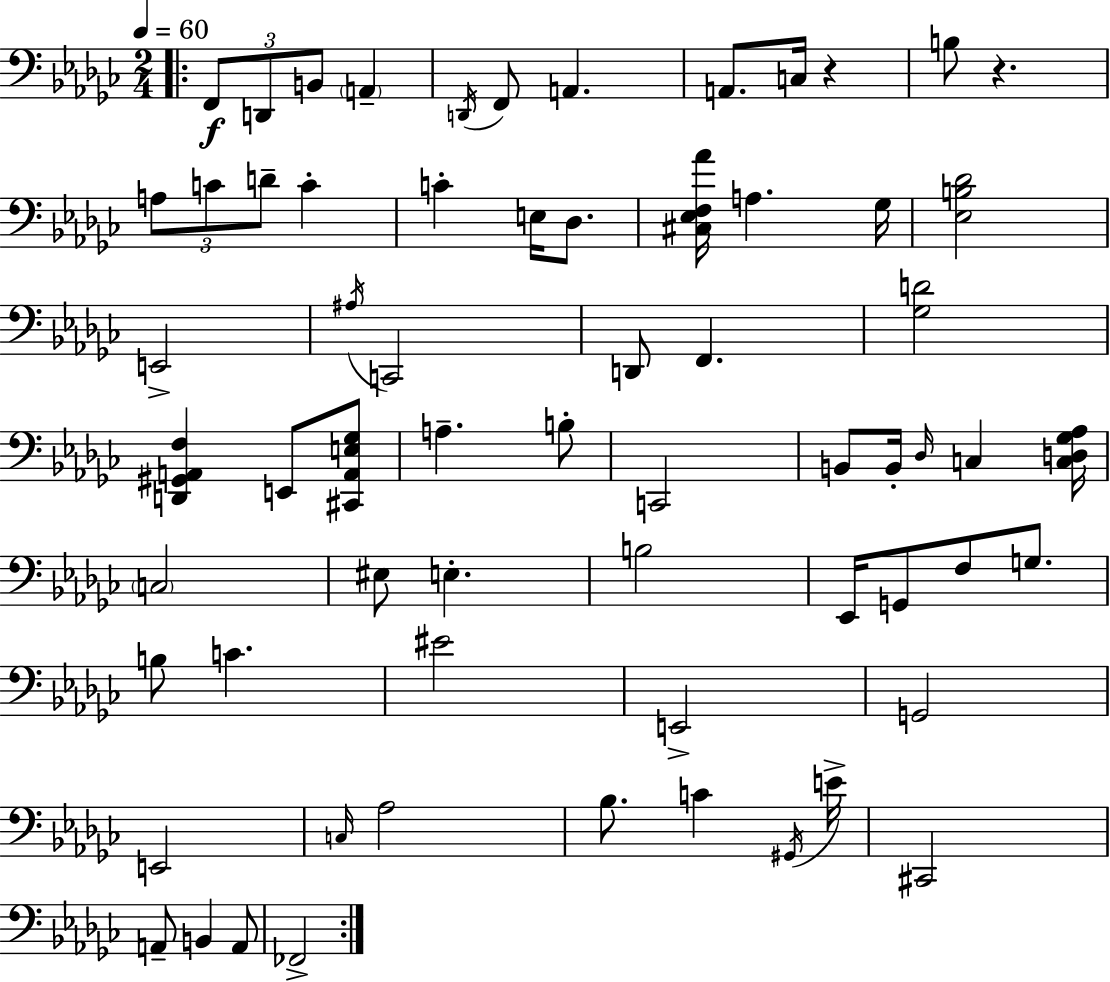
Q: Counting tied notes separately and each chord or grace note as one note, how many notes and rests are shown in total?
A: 65